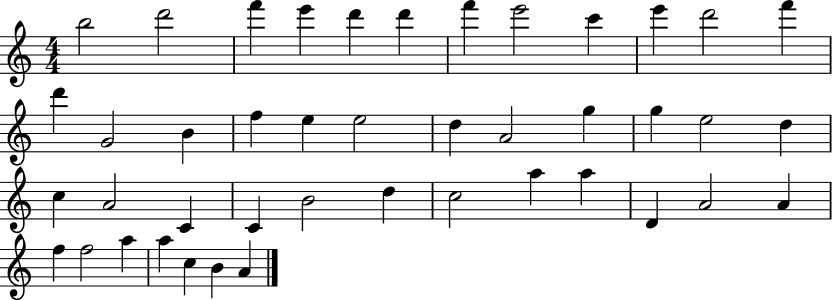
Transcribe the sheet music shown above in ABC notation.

X:1
T:
M:4/4
L:1/8
K:C
b4 d'4 | f'2 e'2 d'2 d'2 | f'2 e'4 c'2 | e'2 d'4 f'2 |
d'2 G4 B2 | f2 e2 e4 | d2 A4 g2 | g2 e4 d2 |
c2 A4 C2 | C2 B4 d2 | c4 a2 a2 | D2 A4 A2 |
f2 f4 a2 | a2 c2 B2 A2 |]